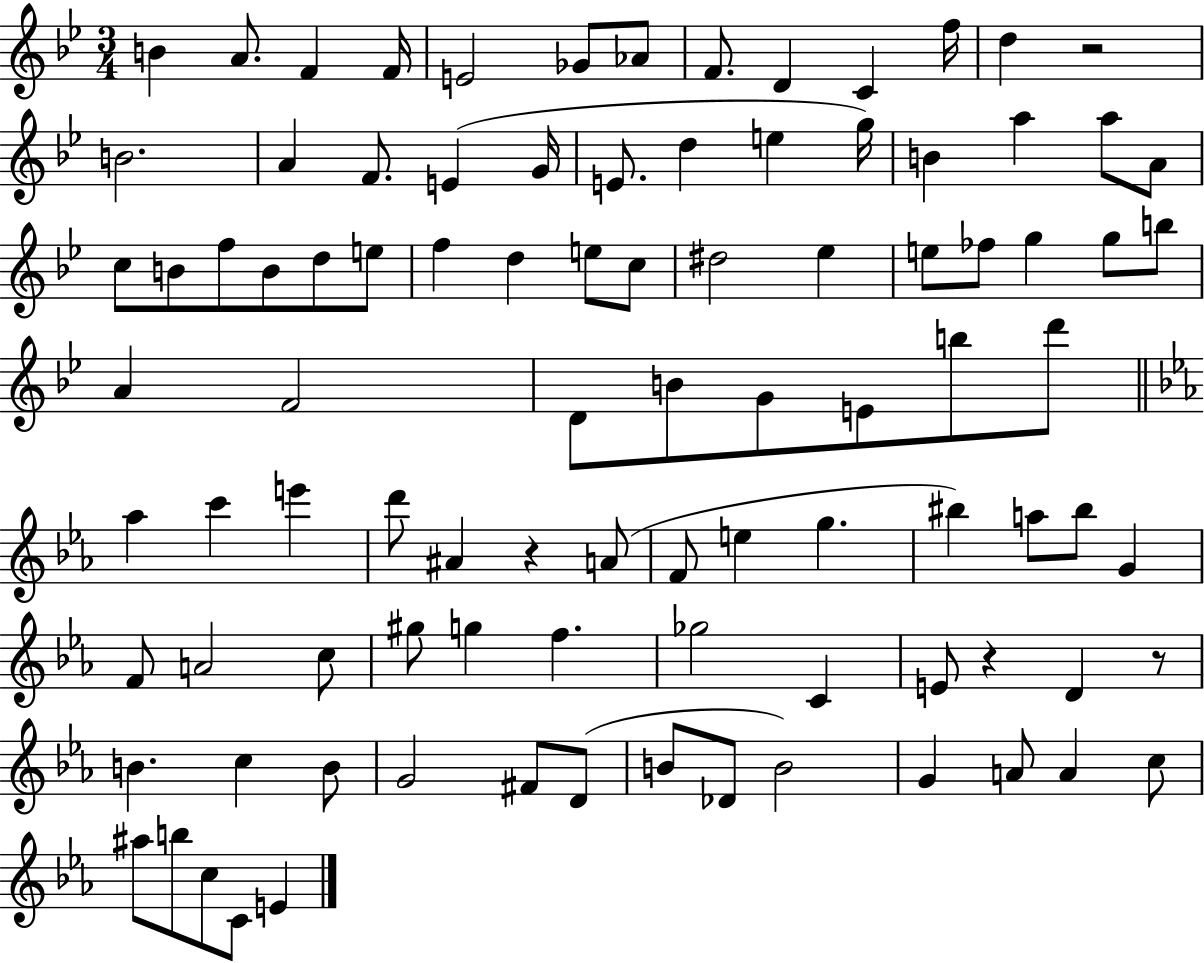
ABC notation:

X:1
T:
M:3/4
L:1/8
K:Bb
=B2 A3/2 F2 F/2 | =E4 _G _A | F3/2 D2 C2 f/2 | d2 z4 |
=B6 | A2 F3/2 (=E2 G/2 | =E3/2 d2 =e2 g/2) | =B2 a2 a A |
c =B f =B d =e | f2 d2 =e c | ^d4 e2 | =e _f g2 g =b |
A2 F4 | D =B G =E =b d' ||
K:Cm
a2 c'2 =e'2 | d' ^A2 z2 (=A | F =e2 g3 | ^b2) =a ^b G2 |
F =A4 c | ^g =g2 f3 | _g4 C2 | =E z2 D2 z |
=B3 c2 =B | G4 ^F (D | =B _D =B4) | G2 =A =A2 c |
^a =b c C =E2 |]